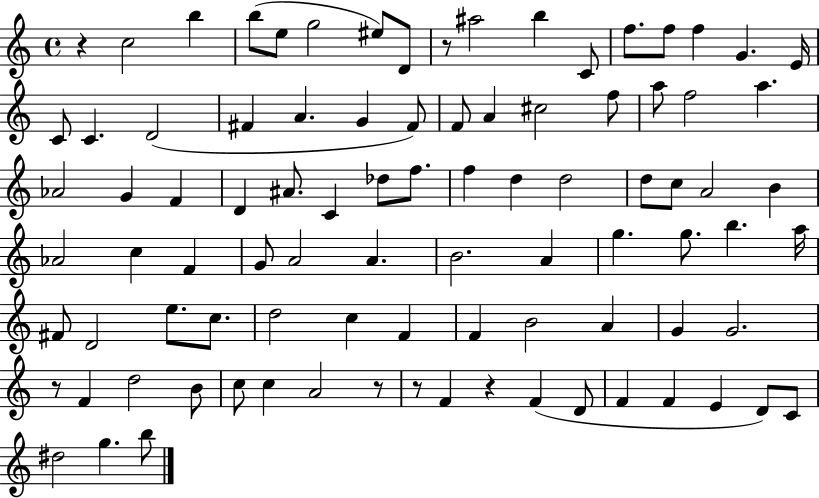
{
  \clef treble
  \time 4/4
  \defaultTimeSignature
  \key c \major
  r4 c''2 b''4 | b''8( e''8 g''2 eis''8) d'8 | r8 ais''2 b''4 c'8 | f''8. f''8 f''4 g'4. e'16 | \break c'8 c'4. d'2( | fis'4 a'4. g'4 fis'8) | f'8 a'4 cis''2 f''8 | a''8 f''2 a''4. | \break aes'2 g'4 f'4 | d'4 ais'8. c'4 des''8 f''8. | f''4 d''4 d''2 | d''8 c''8 a'2 b'4 | \break aes'2 c''4 f'4 | g'8 a'2 a'4. | b'2. a'4 | g''4. g''8. b''4. a''16 | \break fis'8 d'2 e''8. c''8. | d''2 c''4 f'4 | f'4 b'2 a'4 | g'4 g'2. | \break r8 f'4 d''2 b'8 | c''8 c''4 a'2 r8 | r8 f'4 r4 f'4( d'8 | f'4 f'4 e'4 d'8) c'8 | \break dis''2 g''4. b''8 | \bar "|."
}